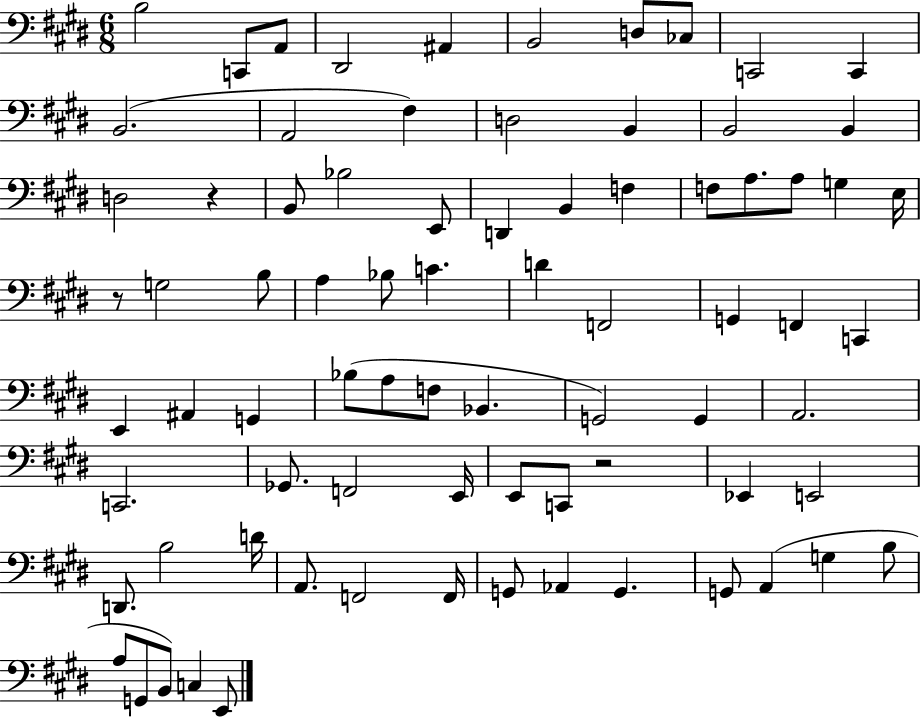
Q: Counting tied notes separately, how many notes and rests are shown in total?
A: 78